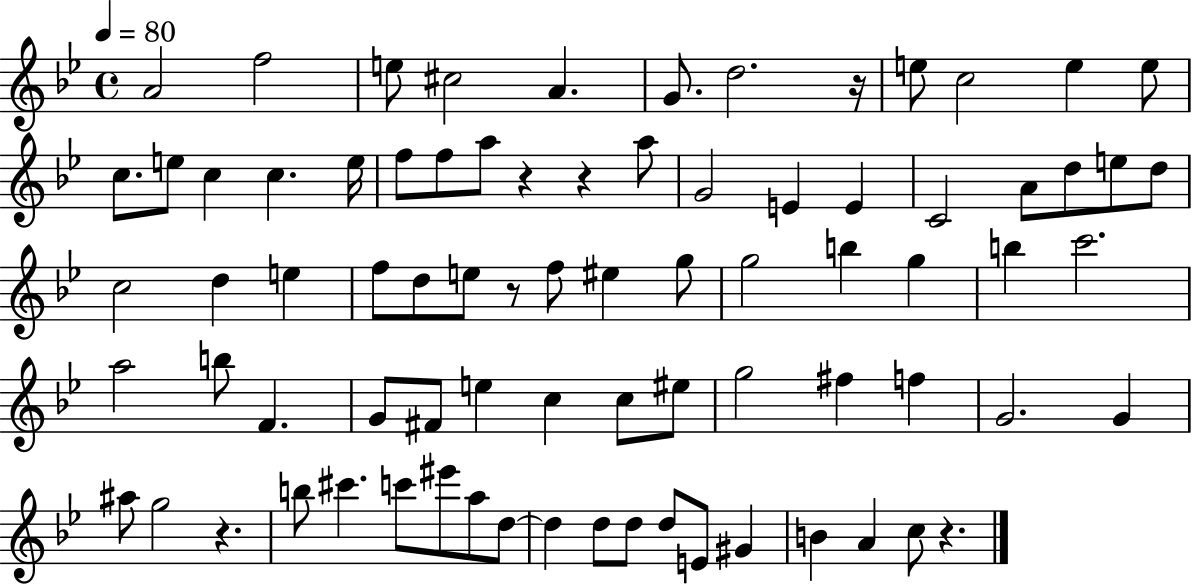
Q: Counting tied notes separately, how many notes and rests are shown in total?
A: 79